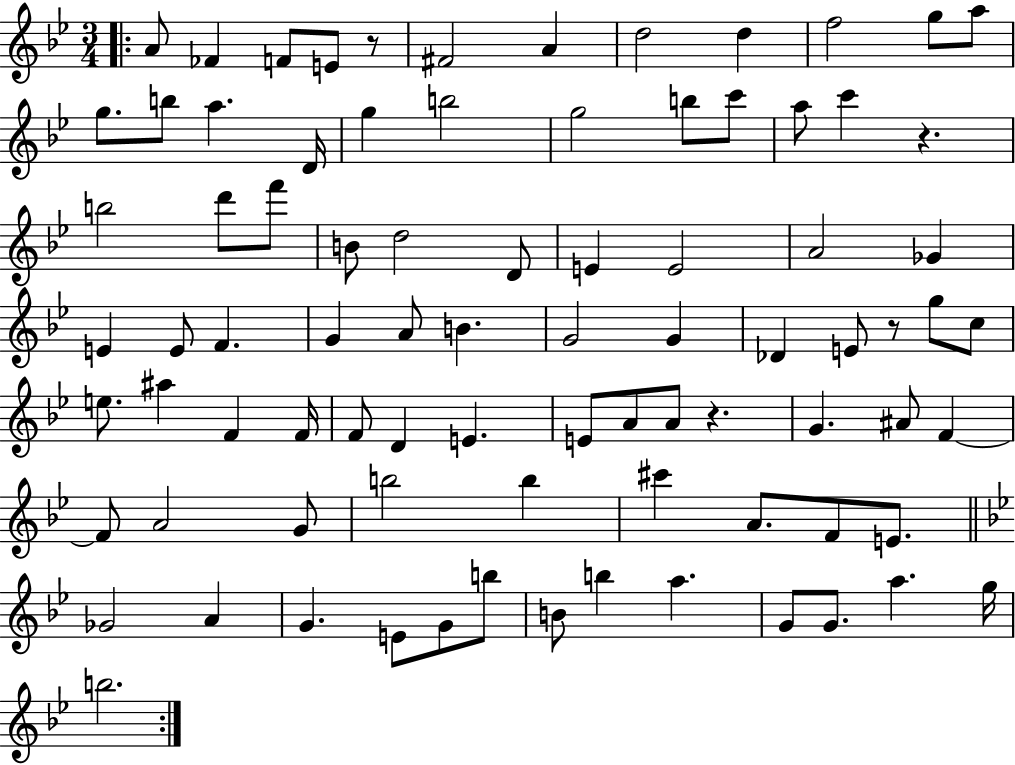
A4/e Fb4/q F4/e E4/e R/e F#4/h A4/q D5/h D5/q F5/h G5/e A5/e G5/e. B5/e A5/q. D4/s G5/q B5/h G5/h B5/e C6/e A5/e C6/q R/q. B5/h D6/e F6/e B4/e D5/h D4/e E4/q E4/h A4/h Gb4/q E4/q E4/e F4/q. G4/q A4/e B4/q. G4/h G4/q Db4/q E4/e R/e G5/e C5/e E5/e. A#5/q F4/q F4/s F4/e D4/q E4/q. E4/e A4/e A4/e R/q. G4/q. A#4/e F4/q F4/e A4/h G4/e B5/h B5/q C#6/q A4/e. F4/e E4/e. Gb4/h A4/q G4/q. E4/e G4/e B5/e B4/e B5/q A5/q. G4/e G4/e. A5/q. G5/s B5/h.